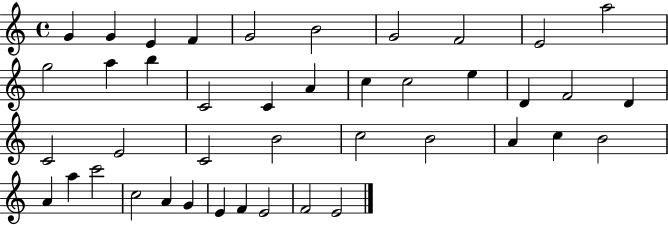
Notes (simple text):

G4/q G4/q E4/q F4/q G4/h B4/h G4/h F4/h E4/h A5/h G5/h A5/q B5/q C4/h C4/q A4/q C5/q C5/h E5/q D4/q F4/h D4/q C4/h E4/h C4/h B4/h C5/h B4/h A4/q C5/q B4/h A4/q A5/q C6/h C5/h A4/q G4/q E4/q F4/q E4/h F4/h E4/h